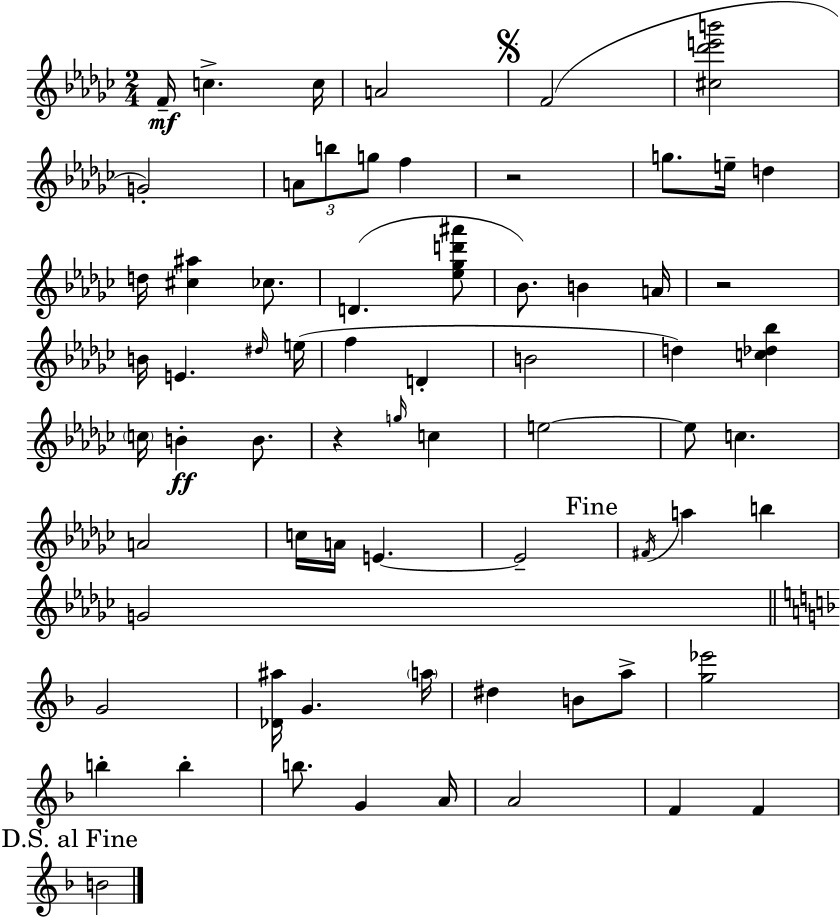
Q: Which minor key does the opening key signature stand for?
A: Eb minor